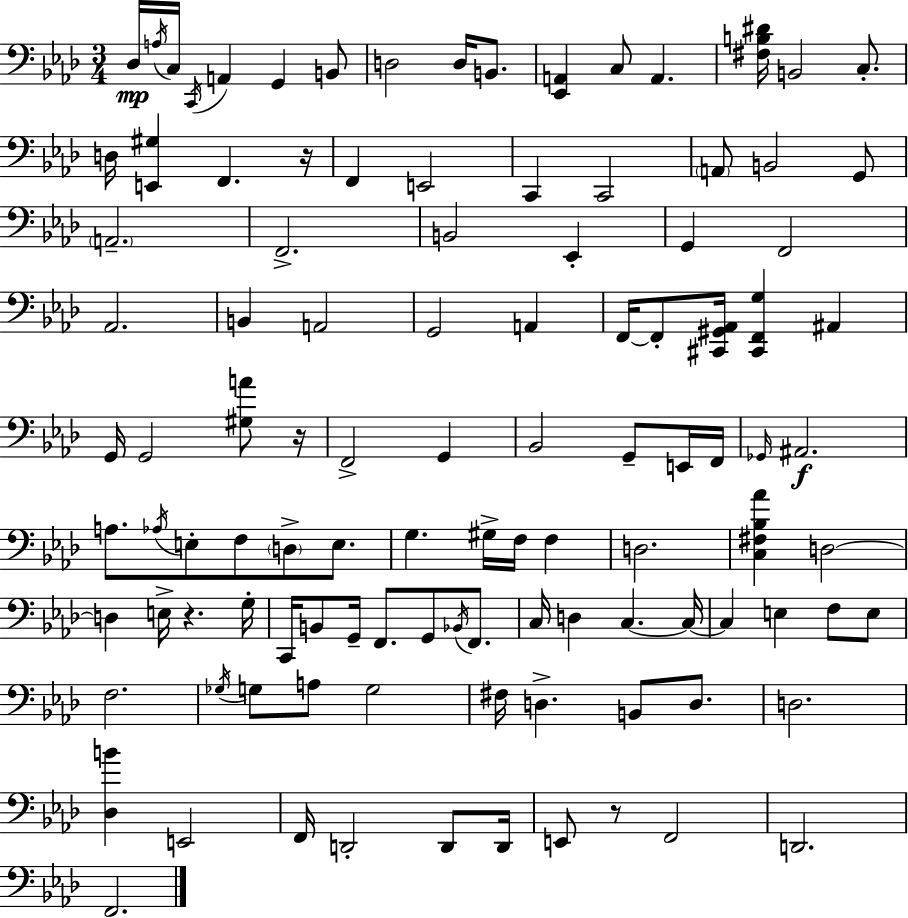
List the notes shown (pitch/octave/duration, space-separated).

Db3/s {A3/s} C3/s {C2/s} A2/q G2/q B2/e D3/h D3/s B2/e. [Eb2,A2]/q C3/e A2/q. [F#3,B3,D#4]/s B2/h C3/e. D3/s [E2,G#3]/q F2/q. R/s F2/q E2/h C2/q C2/h A2/e B2/h G2/e A2/h. F2/h. B2/h Eb2/q G2/q F2/h Ab2/h. B2/q A2/h G2/h A2/q F2/s F2/e [C#2,G#2,Ab2]/s [C#2,F2,G3]/q A#2/q G2/s G2/h [G#3,A4]/e R/s F2/h G2/q Bb2/h G2/e E2/s F2/s {Gb2/s} A#2/h. A3/e. {Ab3/s} E3/e F3/e D3/e E3/e. G3/q. G#3/s F3/s F3/q D3/h. [C3,F#3,Bb3,Ab4]/q D3/h D3/q E3/s R/q. G3/s C2/s B2/e G2/s F2/e. G2/e {Bb2/s} F2/e. C3/s D3/q C3/q. C3/s C3/q E3/q F3/e E3/e F3/h. {Gb3/s} G3/e A3/e G3/h F#3/s D3/q. B2/e D3/e. D3/h. [Db3,B4]/q E2/h F2/s D2/h D2/e D2/s E2/e R/e F2/h D2/h. F2/h.